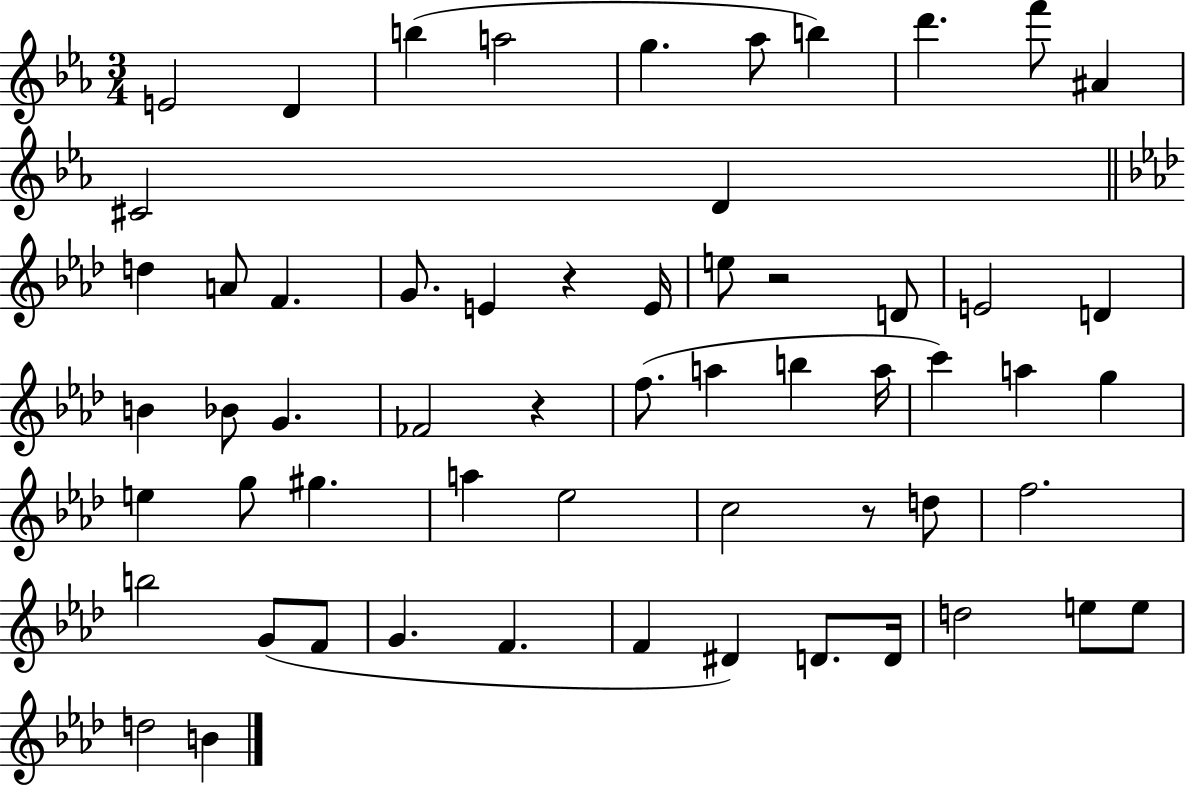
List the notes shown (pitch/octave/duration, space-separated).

E4/h D4/q B5/q A5/h G5/q. Ab5/e B5/q D6/q. F6/e A#4/q C#4/h D4/q D5/q A4/e F4/q. G4/e. E4/q R/q E4/s E5/e R/h D4/e E4/h D4/q B4/q Bb4/e G4/q. Fb4/h R/q F5/e. A5/q B5/q A5/s C6/q A5/q G5/q E5/q G5/e G#5/q. A5/q Eb5/h C5/h R/e D5/e F5/h. B5/h G4/e F4/e G4/q. F4/q. F4/q D#4/q D4/e. D4/s D5/h E5/e E5/e D5/h B4/q